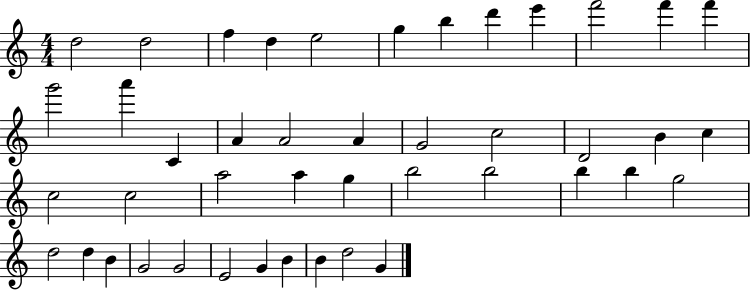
D5/h D5/h F5/q D5/q E5/h G5/q B5/q D6/q E6/q F6/h F6/q F6/q G6/h A6/q C4/q A4/q A4/h A4/q G4/h C5/h D4/h B4/q C5/q C5/h C5/h A5/h A5/q G5/q B5/h B5/h B5/q B5/q G5/h D5/h D5/q B4/q G4/h G4/h E4/h G4/q B4/q B4/q D5/h G4/q